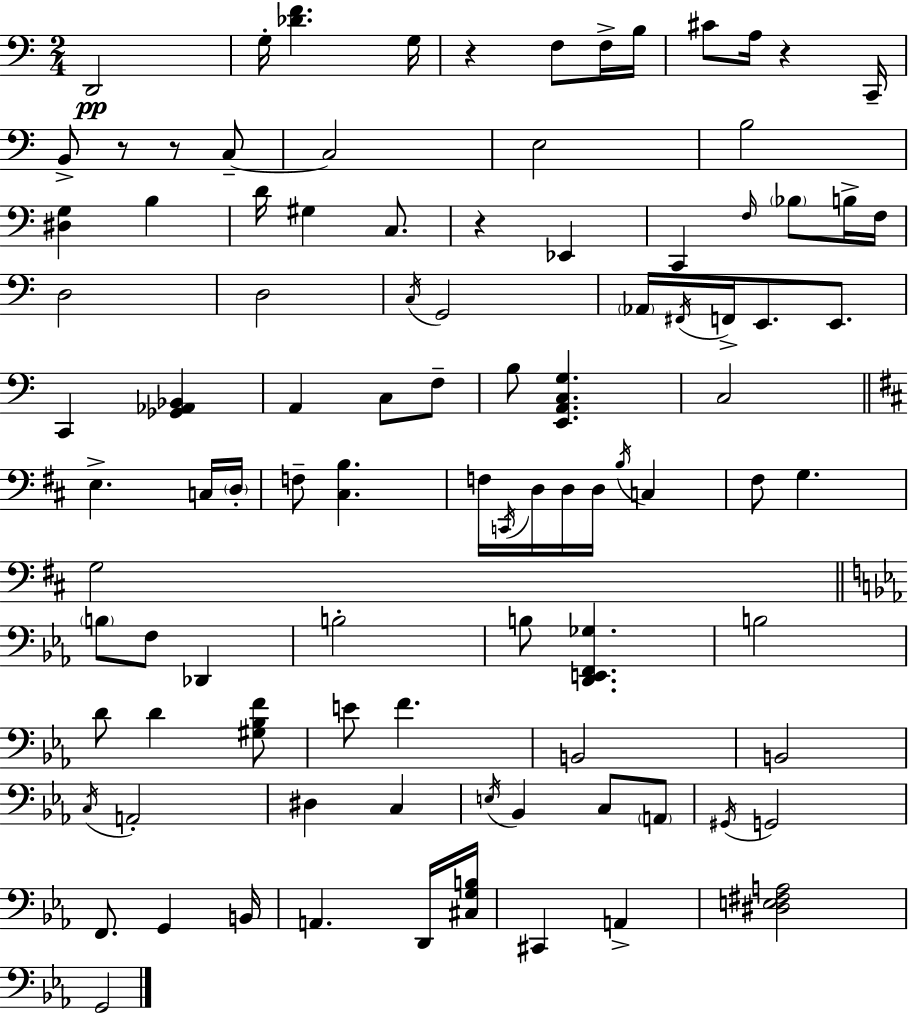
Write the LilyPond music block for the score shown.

{
  \clef bass
  \numericTimeSignature
  \time 2/4
  \key a \minor
  d,2\pp | g16-. <des' f'>4. g16 | r4 f8 f16-> b16 | cis'8 a16 r4 c,16-- | \break b,8-> r8 r8 c8--~ | c2 | e2 | b2 | \break <dis g>4 b4 | d'16 gis4 c8. | r4 ees,4 | c,4 \grace { f16 } \parenthesize bes8 b16-> f16 | \break d2 | d2 | \acciaccatura { c16 } g,2 | \parenthesize aes,16 \acciaccatura { fis,16 } f,16-> e,8. e,8. | \break c,4 <ges, aes, bes,>4 | a,4 c8 f8-- | b8 <e, a, c g>4. | c2 | \break \bar "||" \break \key d \major e4.-> c16 \parenthesize d16-. | f8-- <cis b>4. | f16 \acciaccatura { c,16 } d16 d16 d16 \acciaccatura { b16 } c4 | fis8 g4. | \break g2 | \bar "||" \break \key ees \major \parenthesize b8 f8 des,4 | b2-. | b8 <d, e, f, ges>4. | b2 | \break d'8 d'4 <gis bes f'>8 | e'8 f'4. | b,2 | b,2 | \break \acciaccatura { c16 } a,2-. | dis4 c4 | \acciaccatura { e16 } bes,4 c8 \parenthesize a,8 | \acciaccatura { gis,16 } g,2 | \break f,8. g,4 b,16 | a,4. d,16 <cis g b>16 | cis,4 a,4-> | <dis e fis a>2 | \break g,2 | \bar "|."
}